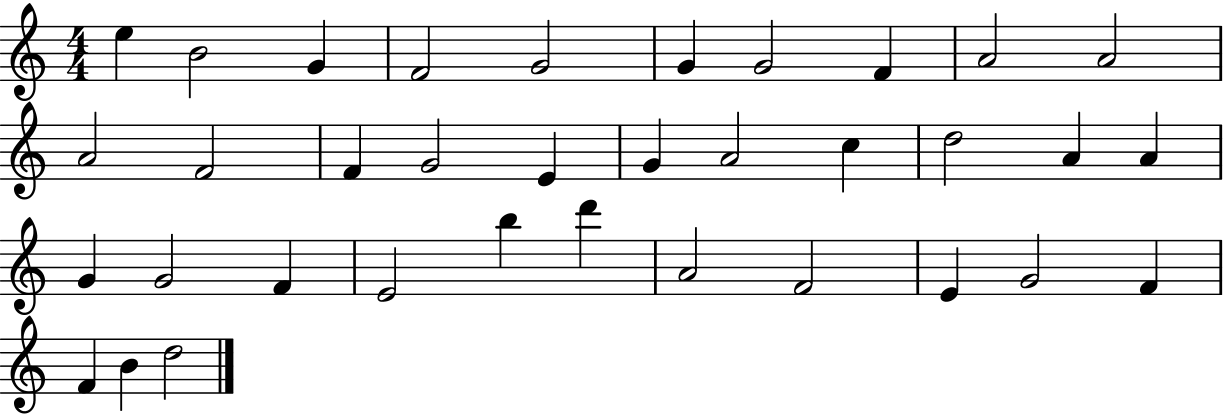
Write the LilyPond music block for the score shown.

{
  \clef treble
  \numericTimeSignature
  \time 4/4
  \key c \major
  e''4 b'2 g'4 | f'2 g'2 | g'4 g'2 f'4 | a'2 a'2 | \break a'2 f'2 | f'4 g'2 e'4 | g'4 a'2 c''4 | d''2 a'4 a'4 | \break g'4 g'2 f'4 | e'2 b''4 d'''4 | a'2 f'2 | e'4 g'2 f'4 | \break f'4 b'4 d''2 | \bar "|."
}